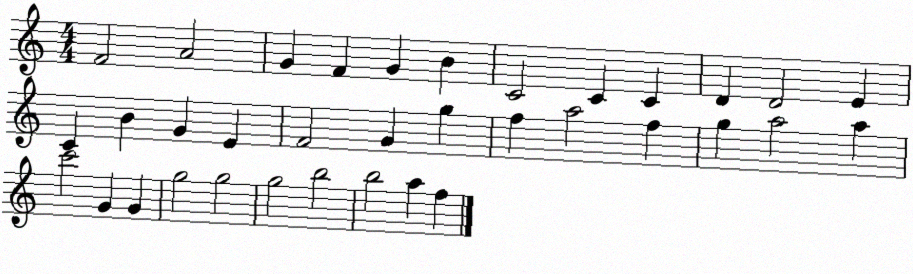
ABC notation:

X:1
T:
M:4/4
L:1/8
K:C
F4 A4 | G2 F2 G2 B2 | C4 C2 C2 | D2 D4 E2 |
C2 B2 G2 E2 | F4 G2 g2 | f2 a4 f2 | g2 a4 a2 |
c'4 G2 G2 | g4 g4 | g4 b4 | b4 a2 f2 |]